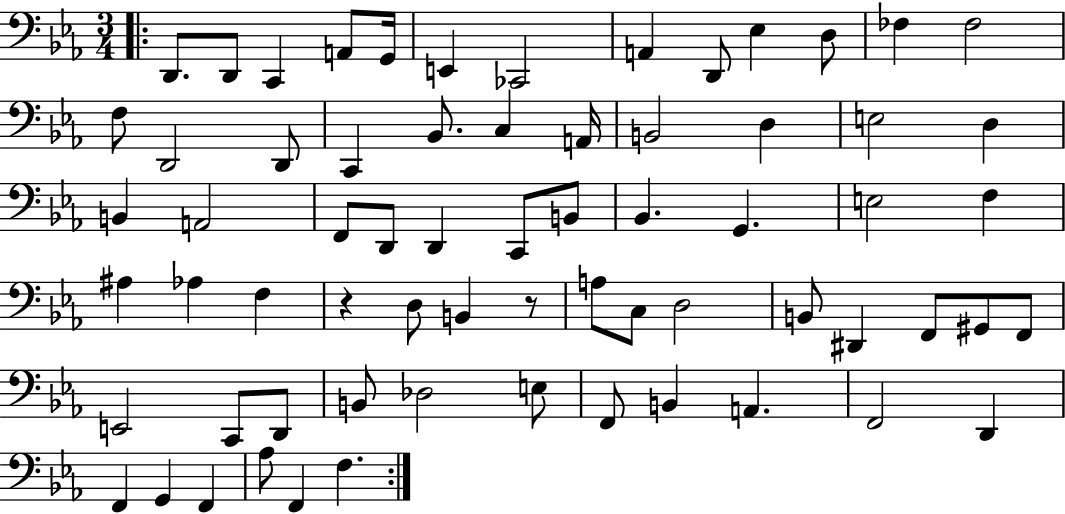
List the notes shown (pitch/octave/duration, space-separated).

D2/e. D2/e C2/q A2/e G2/s E2/q Cb2/h A2/q D2/e Eb3/q D3/e Fb3/q Fb3/h F3/e D2/h D2/e C2/q Bb2/e. C3/q A2/s B2/h D3/q E3/h D3/q B2/q A2/h F2/e D2/e D2/q C2/e B2/e Bb2/q. G2/q. E3/h F3/q A#3/q Ab3/q F3/q R/q D3/e B2/q R/e A3/e C3/e D3/h B2/e D#2/q F2/e G#2/e F2/e E2/h C2/e D2/e B2/e Db3/h E3/e F2/e B2/q A2/q. F2/h D2/q F2/q G2/q F2/q Ab3/e F2/q F3/q.